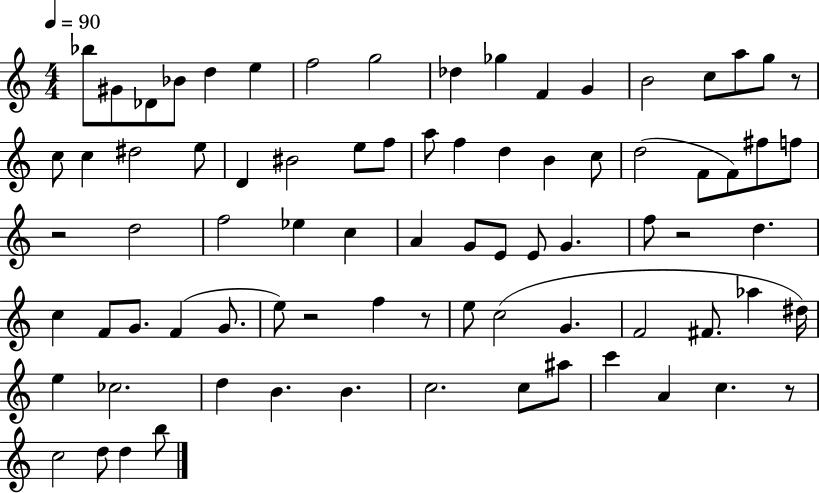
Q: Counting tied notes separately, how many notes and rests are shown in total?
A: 80